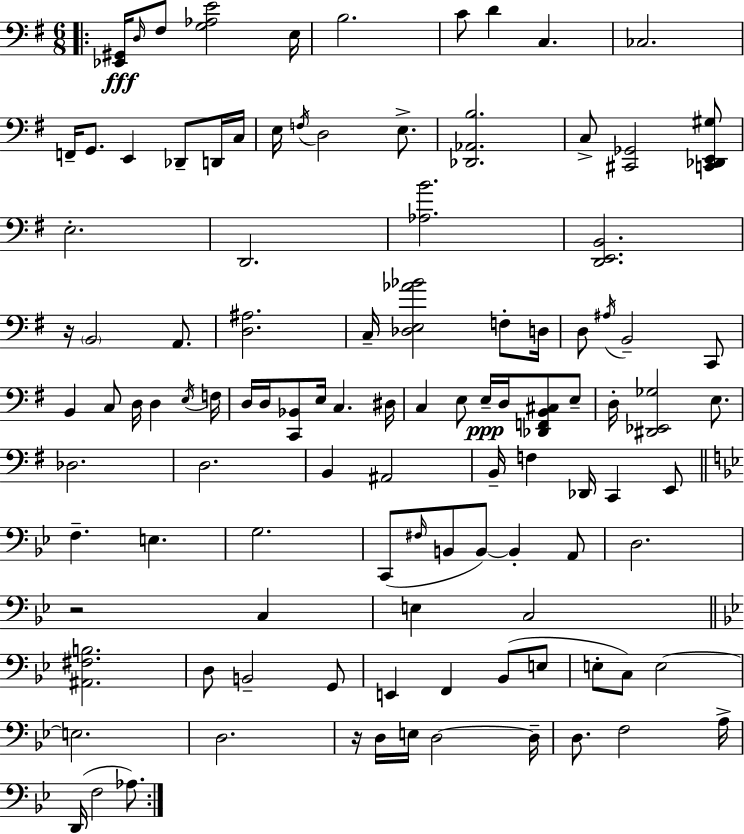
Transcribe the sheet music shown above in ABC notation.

X:1
T:
M:6/8
L:1/8
K:G clef=bass
|: !fff![_E,,^G,,]/2 {D,/2} F, [=G,_A,=E]4 =E,/2 | B,6 | C D2 C,3 | _C,6 |
!tenuto!=F,,/2 G,,3/2 E,,2 !tenuto!_D,, =D,,/2 C,/2 | E,/2 {/=F,/2} D,4 !accent!E,3/2 | [_D,,_A,,B,]6 | !accent!C, [^C,,_G,,]4 [=C,,_D,,E,,^G,] |
.E,6 | D,,6 | [_A,B]6 | [D,,E,,B,,]6 |
z/2 B,,4 A,,3/2 | [D,^A,]6 | !tenuto!C,/2 [_D,E,_A_B]4 .=F, =D,/2 | D, {/^A,/2} !tenuto!B,,4 C,, |
B,,2 C, D,/2 D,2 {/E,/2} =F,/2 | D,/2 D,/2 [C,,_B,,] E,/2 C,3 ^D,/2 | C,2 E, !ppp!!tenuto!E,/2 D,/2 [_D,,=F,,B,,^C,] !tenuto!E, | .D,/2 [^D,,_E,,_G,]4 =E,3/2 |
_D,6 | D,6 | B,,2 ^A,,4 | !tenuto!B,,/2 =F,2 _D,,/2 C,,2 E,, ||
K:Bb clef=bass
!tenuto!F,3 =E,3 | G,6 | (C,, {^F,/2} =B,, =B,,-) .=B,,2 A,, | D,6 |
z4 C,2 | =E,2 C,4 ||
K:Bb clef=bass
[^A,,^F,=B,]6 | D, !tenuto!=B,,4 G,, | =E,,2 F,,2 (B,, =E, | .=E, C,) =E,4- |
=E,6 | D,6 | z/2 D,/2 =E,/2 D,4- !tenuto!D,/2 | D,3/2 F,4 !accent!A,/2 |
(D,,/2 F,4 _A,3/2) :|